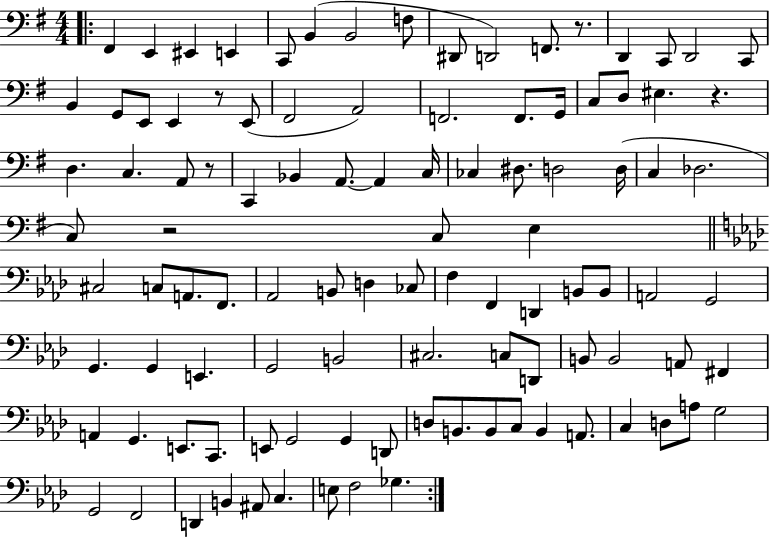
F#2/q E2/q E#2/q E2/q C2/e B2/q B2/h F3/e D#2/e D2/h F2/e. R/e. D2/q C2/e D2/h C2/e B2/q G2/e E2/e E2/q R/e E2/e F#2/h A2/h F2/h. F2/e. G2/s C3/e D3/e E#3/q. R/q. D3/q. C3/q. A2/e R/e C2/q Bb2/q A2/e. A2/q C3/s Cb3/q D#3/e. D3/h D3/s C3/q Db3/h. C3/e R/h C3/e E3/q C#3/h C3/e A2/e. F2/e. Ab2/h B2/e D3/q Cb3/e F3/q F2/q D2/q B2/e B2/e A2/h G2/h G2/q. G2/q E2/q. G2/h B2/h C#3/h. C3/e D2/e B2/e B2/h A2/e F#2/q A2/q G2/q. E2/e. C2/e. E2/e G2/h G2/q D2/e D3/e B2/e. B2/e C3/e B2/q A2/e. C3/q D3/e A3/e G3/h G2/h F2/h D2/q B2/q A#2/e C3/q. E3/e F3/h Gb3/q.